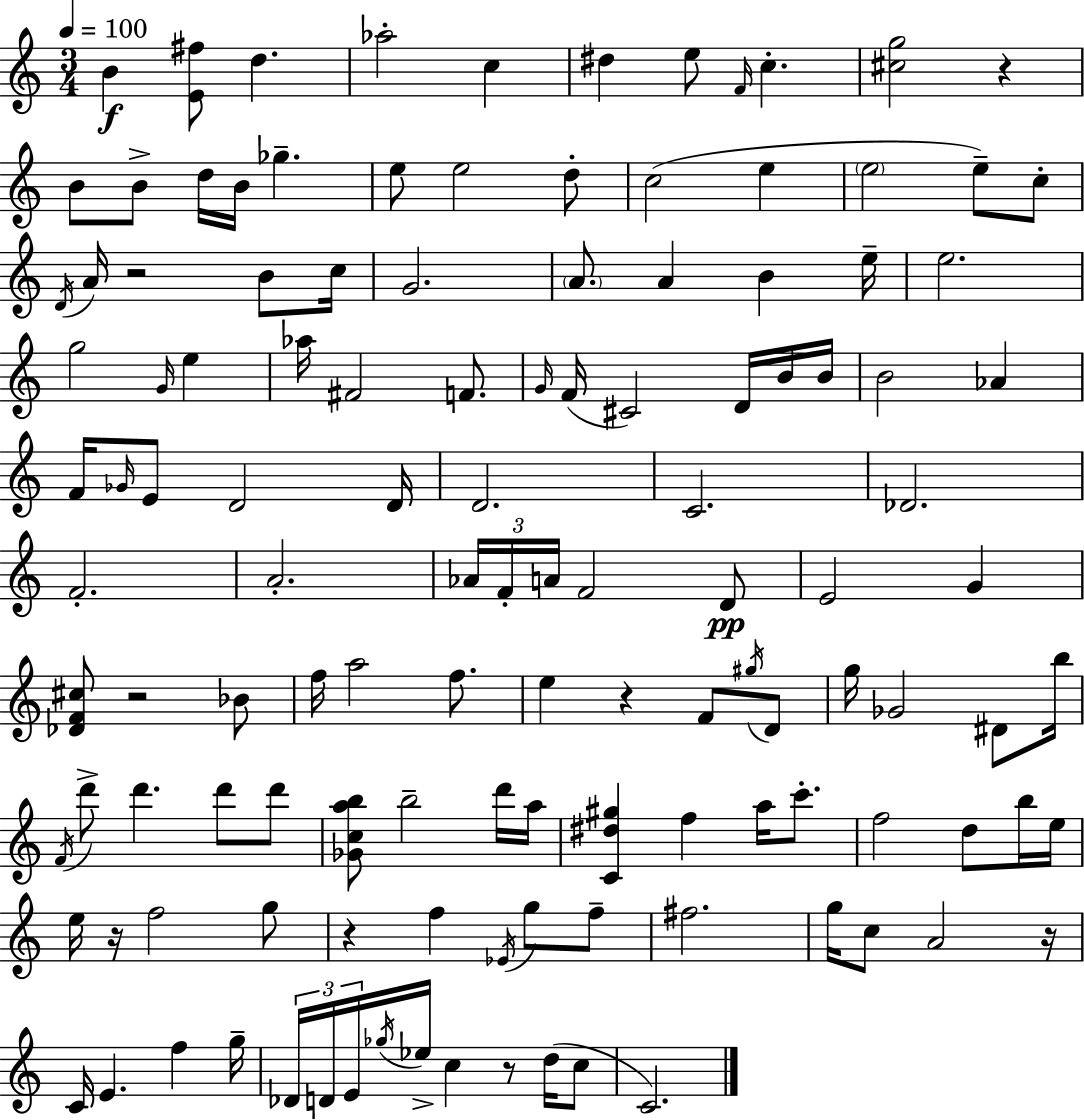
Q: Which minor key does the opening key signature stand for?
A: A minor